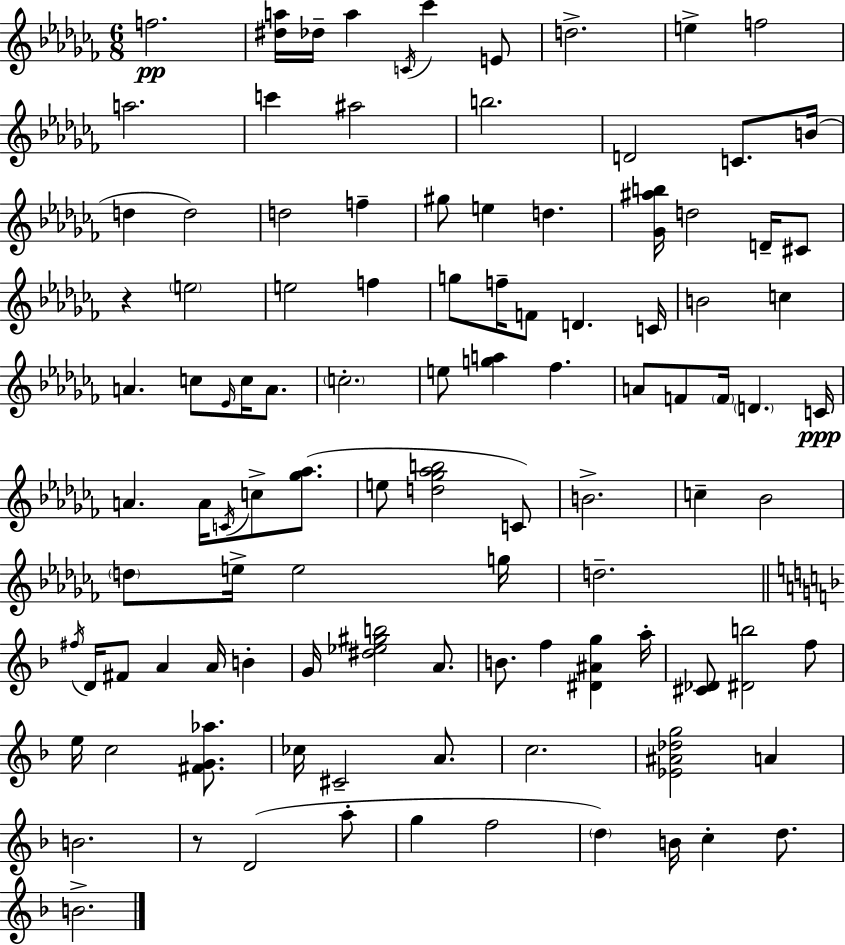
F5/h. [D#5,A5]/s Db5/s A5/q {C4/s} Cb6/q E4/e D5/h. E5/q F5/h A5/h. C6/q A#5/h B5/h. D4/h C4/e. B4/s D5/q D5/h D5/h F5/q G#5/e E5/q D5/q. [Gb4,A#5,B5]/s D5/h D4/s C#4/e R/q E5/h E5/h F5/q G5/e F5/s F4/e D4/q. C4/s B4/h C5/q A4/q. C5/e {Eb4/s} C5/s A4/e. C5/h. E5/e [G5,A5]/q Fb5/q. A4/e F4/e F4/s D4/q. C4/s A4/q. A4/s {C4/s} C5/e [Gb5,Ab5]/e. E5/e [D5,Gb5,Ab5,B5]/h C4/e B4/h. C5/q Bb4/h D5/e E5/s E5/h G5/s D5/h. {F#5/s} D4/s F#4/e A4/q A4/s B4/q G4/s [D#5,Eb5,G#5,B5]/h A4/e. B4/e. F5/q [D#4,A#4,G5]/q A5/s [C#4,Db4]/e [D#4,B5]/h F5/e E5/s C5/h [F#4,G4,Ab5]/e. Cb5/s C#4/h A4/e. C5/h. [Eb4,A#4,Db5,G5]/h A4/q B4/h. R/e D4/h A5/e G5/q F5/h D5/q B4/s C5/q D5/e. B4/h.